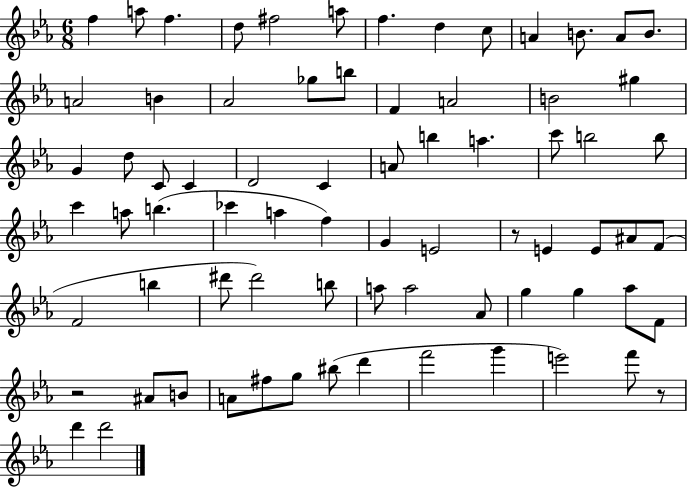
X:1
T:
M:6/8
L:1/8
K:Eb
f2 =a f3 | d ^f4 =a | f3 d2 c | =A2 =B3/2 =A =B3/2 |
=A4 =B2 | A4 _g =b | F2 =A4 | =B4 ^g2 |
G2 d C C2 | D4 C2 | =A =b2 =a3 | c' =b4 =b |
c'2 =a (=b3 | _c'2 =a2 f2) | G2 =E4 | z =E2 =E ^A (F |
F4 =b2 | ^d' ^d'4) =b | =a =a4 _A | g2 g2 a F |
z4 ^A =B | =A ^f g (^b d'2 | f'4 g'2 | =e'4) f' z |
d'2 d'4 |]